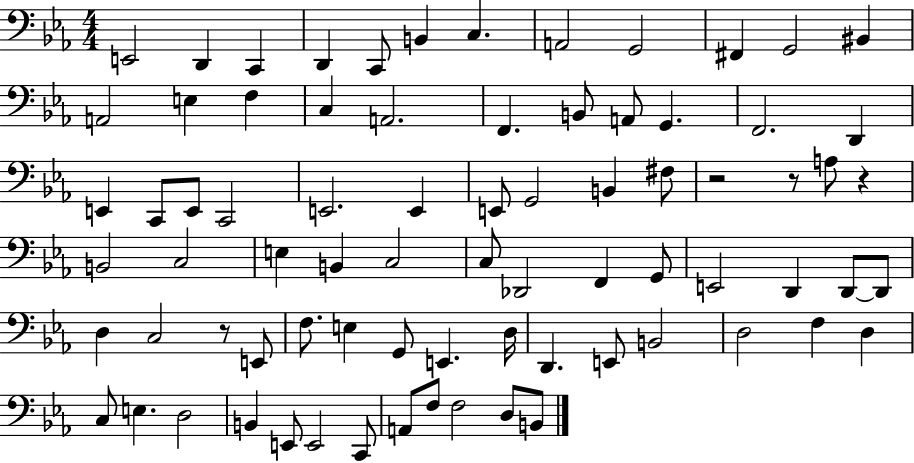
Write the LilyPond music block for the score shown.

{
  \clef bass
  \numericTimeSignature
  \time 4/4
  \key ees \major
  e,2 d,4 c,4 | d,4 c,8 b,4 c4. | a,2 g,2 | fis,4 g,2 bis,4 | \break a,2 e4 f4 | c4 a,2. | f,4. b,8 a,8 g,4. | f,2. d,4 | \break e,4 c,8 e,8 c,2 | e,2. e,4 | e,8 g,2 b,4 fis8 | r2 r8 a8 r4 | \break b,2 c2 | e4 b,4 c2 | c8 des,2 f,4 g,8 | e,2 d,4 d,8~ d,8 | \break d4 c2 r8 e,8 | f8. e4 g,8 e,4. d16 | d,4. e,8 b,2 | d2 f4 d4 | \break c8 e4. d2 | b,4 e,8 e,2 c,8 | a,8 f8 f2 d8 b,8 | \bar "|."
}